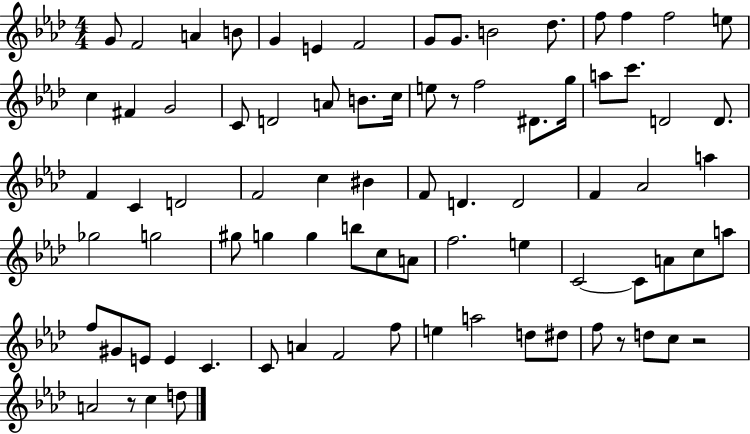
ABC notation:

X:1
T:
M:4/4
L:1/8
K:Ab
G F4 =A2 =B | G2 =E2 F4 | G G3/2 =B4 d3/2 | f f2 f4 =e |
c2 ^F2 G4 | C =D4 =A =B3/2 c/2 | =e z f4 ^D3/2 g/2 | =a c'3/2 =D4 =D3/2 |
F2 C2 =D4 | F4 c2 ^B2 | F =D3 =D4 | F2 A4 =a2 |
_g4 =g4 | ^g =g2 =g2 =b c =A | f6 =e2 | C4- C =A c =a |
f ^G =E =E2 C3 | C =A2 F4 f | =e2 =a4 =d ^d | f z =d c z4 |
=A4 z c2 =d |]